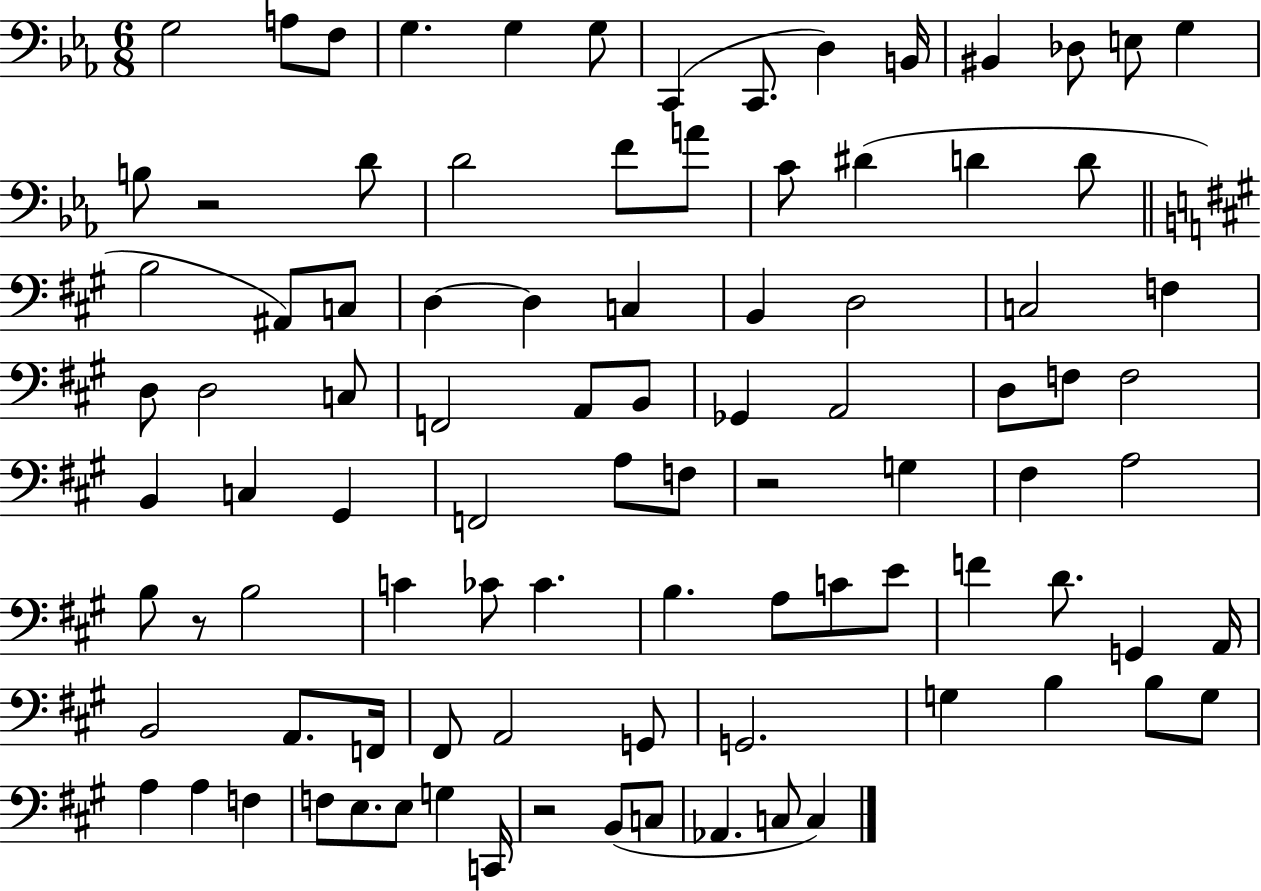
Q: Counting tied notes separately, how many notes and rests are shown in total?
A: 94